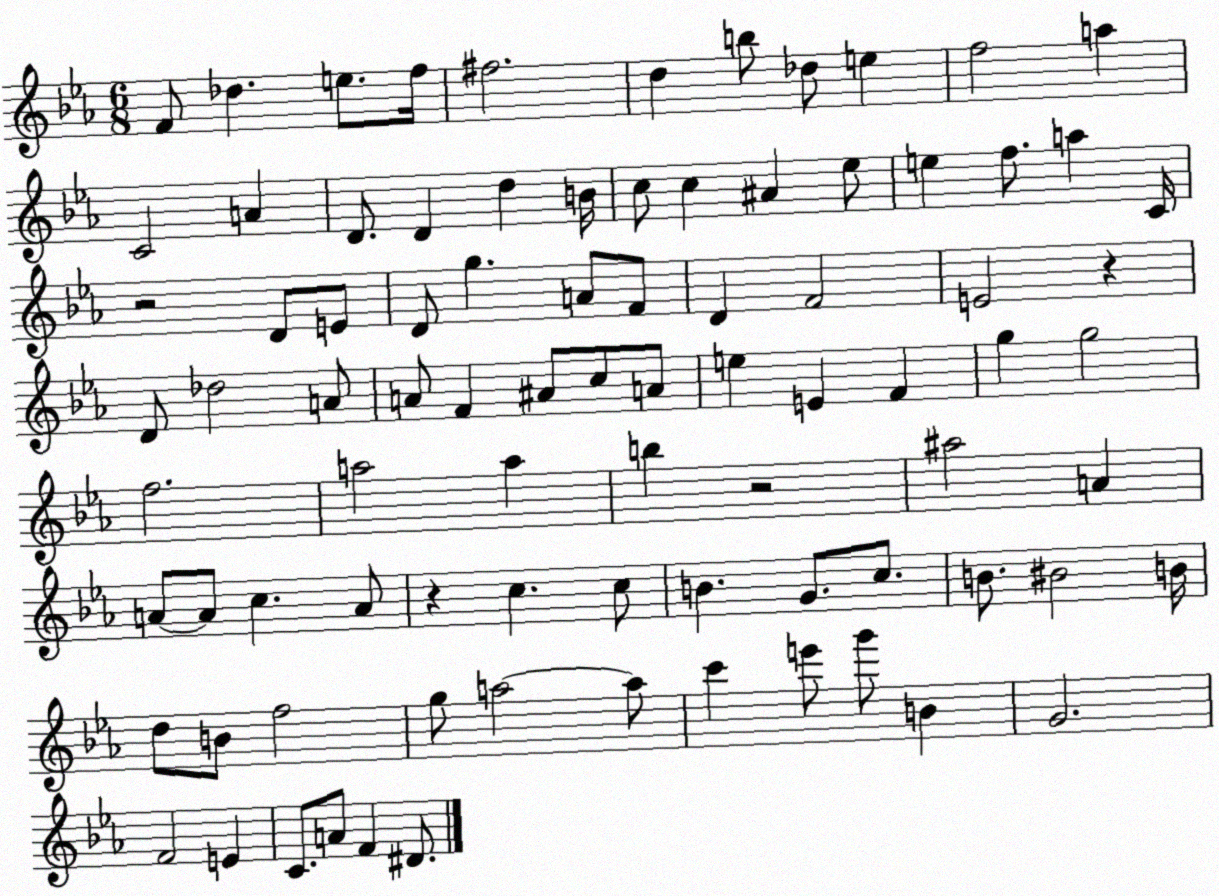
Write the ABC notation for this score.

X:1
T:
M:6/8
L:1/8
K:Eb
F _d3 =e3/2 f/2 | ^f6 | d2 =b _d =e2 | f4 =a2 |
C4 =A2 | D3/2 D2 d2 =B/2 | c c2 ^A2 e | =e2 f3/2 =a2 C/2 |
z4 D =E | D g3 =A F | D2 F4 | =E4 z2 |
D _d4 =A | =A F2 ^A c =A | =e2 =E2 F2 | g2 g4 |
f6 | =a4 =a2 | =b2 z4 | ^a4 =A2 |
=A- =A c3 =A | z2 c3 c | =B3 G3/2 c3/2 | =B3/2 ^B4 =B/2 |
d =B f4 | g =a4- =a | c'2 =e' g' =B2 | G6 |
F4 =E2 | C3/2 =A F2 ^D3/2 |]